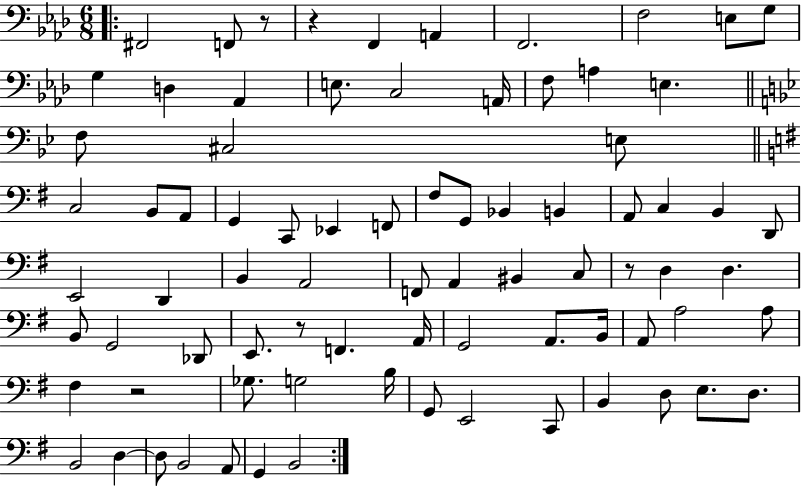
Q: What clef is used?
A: bass